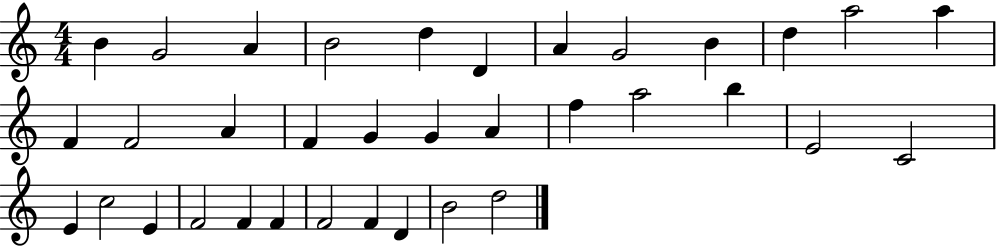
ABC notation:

X:1
T:
M:4/4
L:1/8
K:C
B2 G4 A2 | B4 d2 D2 | A2 G4 B2 | d2 a4 a2 |
F2 F4 A2 | F2 G2 G2 A2 | f2 a4 b2 | E4 C4 |
E2 c4 E2 | F4 F2 F2 | F4 F2 D2 | B4 d4 |]